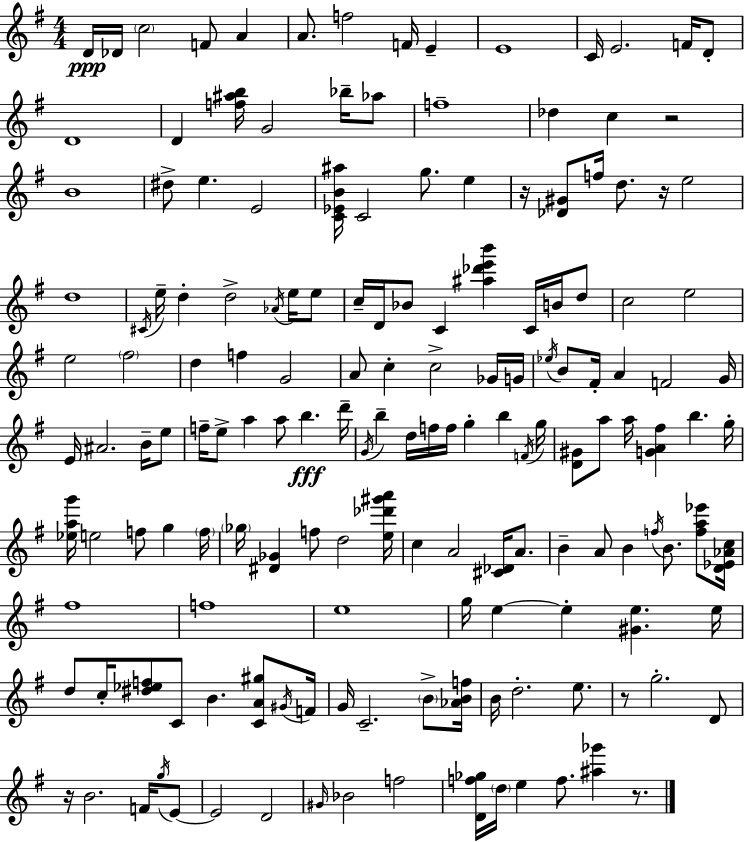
X:1
T:
M:4/4
L:1/8
K:Em
!ppp!D/2 _D/2 c4 =F A2 | A3/2 =f4 =F/2 !tenuto!E2 | E8 | C/2 E6 =F/2 .D |
D8 | D2 [=f^ab]/2 G4 !tenuto!_b/2 _a | !tenuto!=f8 | _d2 c2 z4 |
B8 | !accent!^d e3 E4 | [C_EB^a]/2 C4 g3/2 =e2 | z/2 [_D^G] =f/2 =d3/2 z/2 e4 |
d8 | {/^C/2} !tenuto!e/2 .d2 !accent!d4 {/_A/2} e/2 e | !tenuto!c/2 D/2 _B C2 [^a_d'e'=b']2 C/2 =B/2 =d | c4 e4 |
e4 f4 | d2 =f2 G4 | A .c2 !accent!c4 _G/2 =G/2 | {/_e/2} B .F/2 A2 =F4 G/2 |
E/2 ^A6 !tenuto!B/2 e | !tenuto!=f/2 !accent!e a2 a !fff!b3 !tenuto!d'/2 | {/G/2} !tenuto!b2 d/2 =f/2 =f/2 .g2 b2 {/=F/2} g/2 | [D^G] a a/2 [=GAf]2 b3 .=g/2 |
[_eag']/2 =e4 =f g2 =f/2 | _g/2 [^D_G]2 =f =d4 [e_d'^g'a']/2 | c2 A4 [^C_D]/2 A3/2 | !tenuto!B2 A B2 {/=f/2} B3/2 [=fa_e'] [D_E_Ac]/2 |
f8 | =f8 | e8 | g/2 e2- .e2 [^Ge]3 e/2 |
d .c/2 [^d_e=f] C B3 [CA^g] {/^G/2} =F/2 | G/2 !tenuto!C6 !accent!B [_AB=f]/2 | B/2 .d6 e3/2 | z .g6 D |
z/2 B6 =F/2 {/g/2} E- | E4 D4 | {^G/2} _B4 =f4 | [D=f_g]/2 d/2 e2 =f3/2 [^a_g']2 z3/2 |]